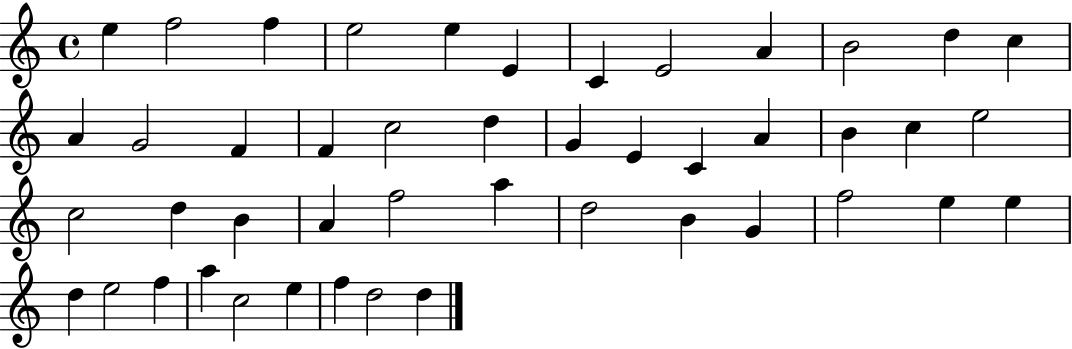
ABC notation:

X:1
T:
M:C
L:1/8
K:C
e2 f4 f2 | e4 e2 E2 | C2 E4 A2 | B4 d2 c2 |
A2 G4 F2 | F2 c4 d2 | G2 E2 C2 A2 | B2 c2 e4 |
c4 d2 B2 | A2 f4 a2 | d4 B2 G2 | f4 e2 e2 |
d2 e4 f2 | a2 c4 e2 | f2 d4 d2 |]